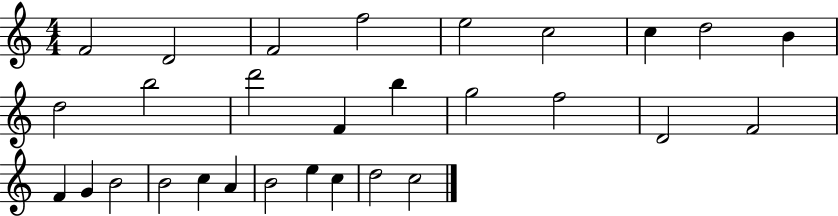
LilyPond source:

{
  \clef treble
  \numericTimeSignature
  \time 4/4
  \key c \major
  f'2 d'2 | f'2 f''2 | e''2 c''2 | c''4 d''2 b'4 | \break d''2 b''2 | d'''2 f'4 b''4 | g''2 f''2 | d'2 f'2 | \break f'4 g'4 b'2 | b'2 c''4 a'4 | b'2 e''4 c''4 | d''2 c''2 | \break \bar "|."
}